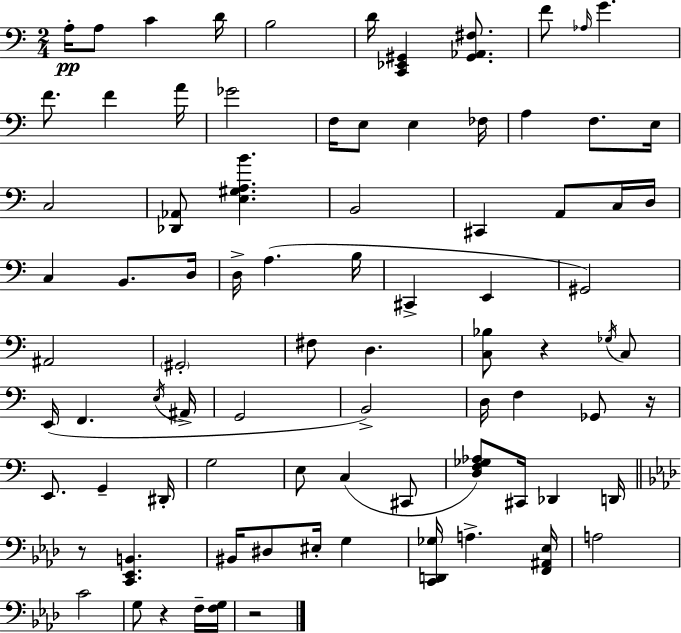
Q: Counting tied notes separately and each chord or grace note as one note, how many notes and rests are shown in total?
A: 84